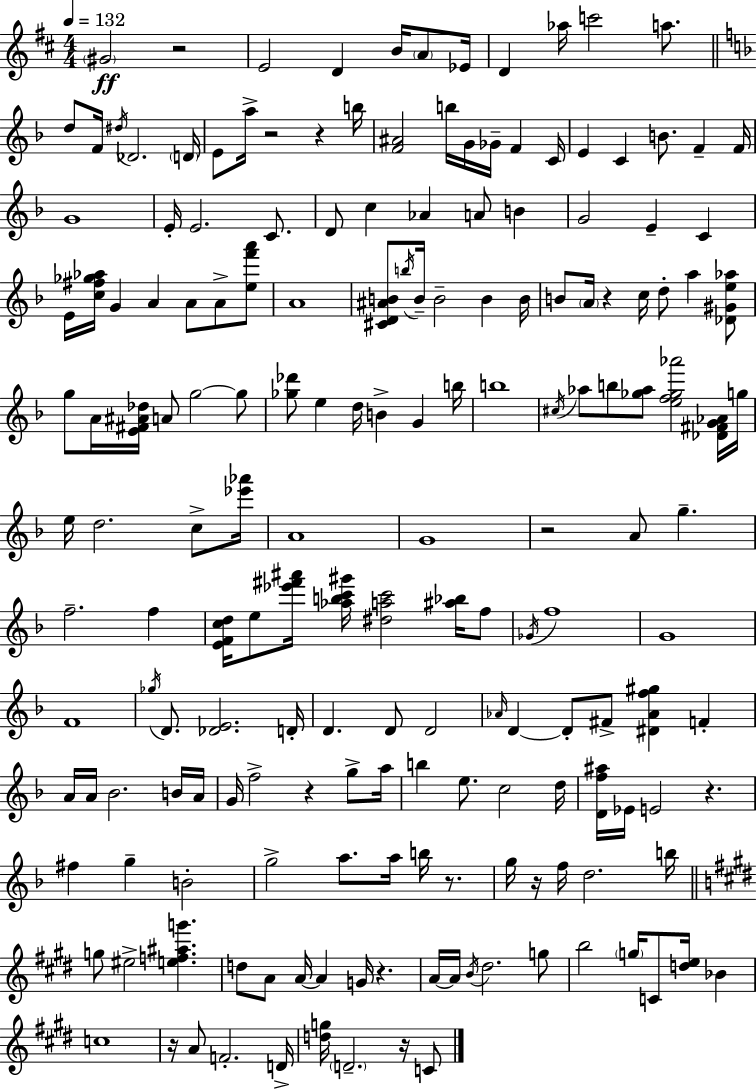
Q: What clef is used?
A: treble